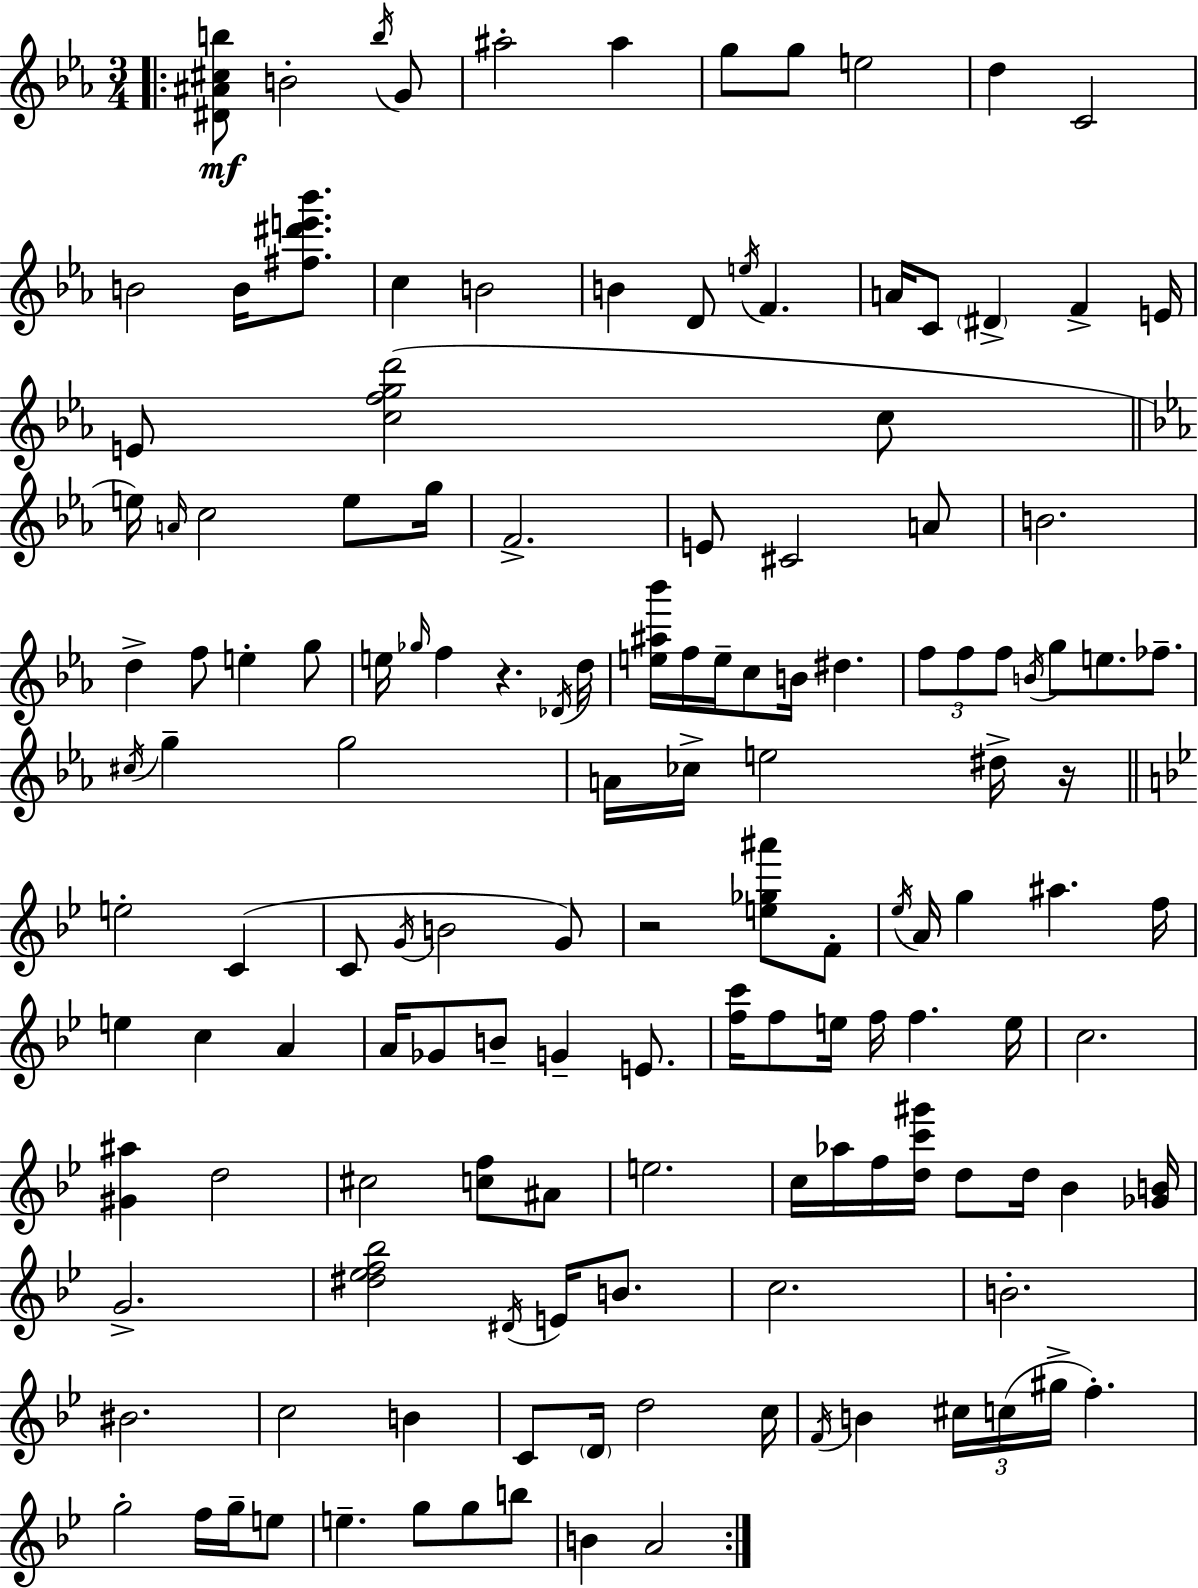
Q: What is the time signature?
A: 3/4